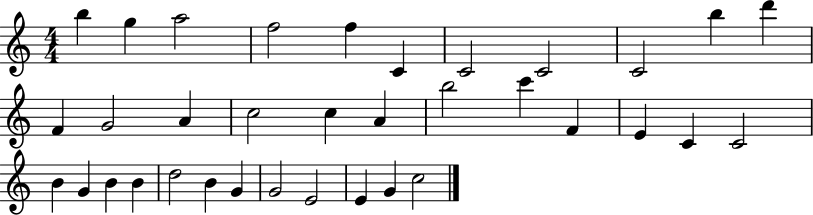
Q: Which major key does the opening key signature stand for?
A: C major